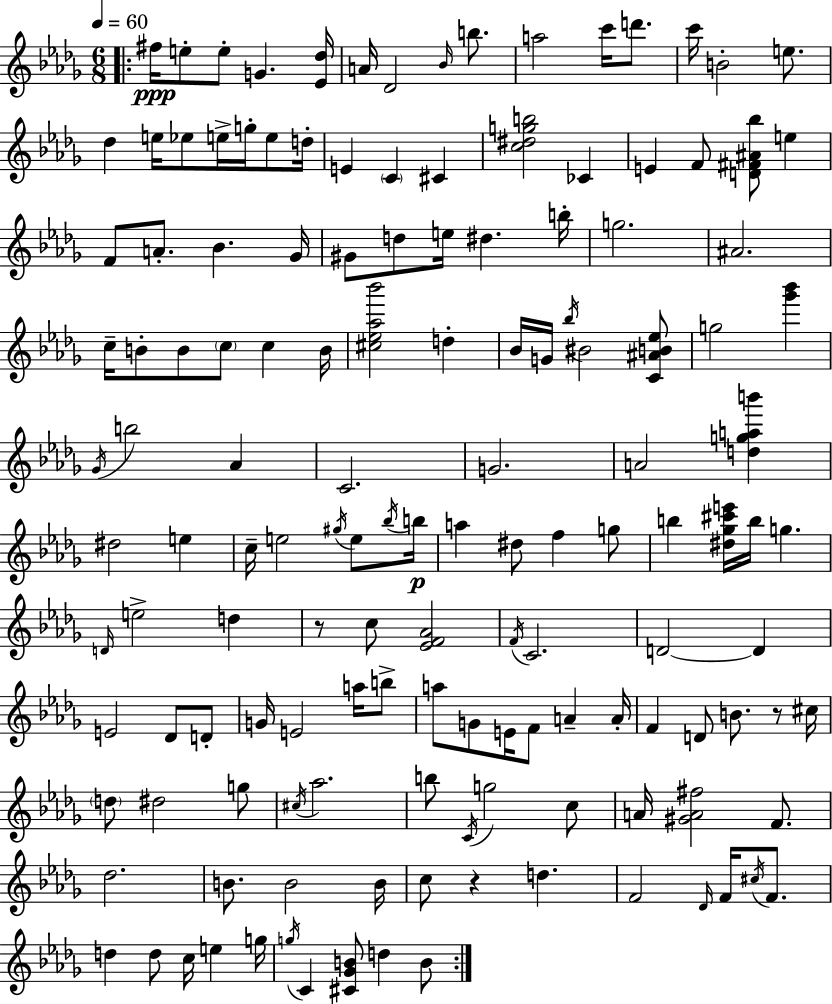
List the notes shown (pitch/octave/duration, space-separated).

F#5/s E5/e E5/e G4/q. [Eb4,Db5]/s A4/s Db4/h {Bb4/s} B5/e. A5/h C6/s D6/e. C6/s B4/h E5/e. Db5/q E5/s Eb5/e E5/s G5/s E5/e D5/s E4/q C4/q C#4/q [C5,D#5,G5,B5]/h Cb4/q E4/q F4/e [D4,F#4,A#4,Bb5]/e E5/q F4/e A4/e. Bb4/q. Gb4/s G#4/e D5/e E5/s D#5/q. B5/s G5/h. A#4/h. C5/s B4/e B4/e C5/e C5/q B4/s [C#5,Eb5,Ab5,Bb6]/h D5/q Bb4/s G4/s {Bb5/s} B#4/h [C4,A#4,B4,Eb5]/e G5/h [Gb6,Bb6]/q {Gb4/s} B5/h Ab4/q C4/h. G4/h. A4/h [D5,G5,A5,B6]/q D#5/h E5/q C5/s E5/h {G#5/s} E5/e {Bb5/s} B5/s A5/q D#5/e F5/q G5/e B5/q [D#5,Gb5,C#6,E6]/s B5/s G5/q. {D4/s} E5/h D5/q R/e C5/e [Eb4,F4,Ab4]/h {F4/s} C4/h. D4/h D4/q E4/h Db4/e D4/e G4/s E4/h A5/s B5/e A5/e G4/e E4/s F4/e A4/q A4/s F4/q D4/e B4/e. R/e C#5/s D5/e D#5/h G5/e {C#5/s} Ab5/h. B5/e {C4/s} G5/h C5/e A4/s [G#4,A4,F#5]/h F4/e. Db5/h. B4/e. B4/h B4/s C5/e R/q D5/q. F4/h {Db4/s} F4/s {C#5/s} F4/e. D5/q D5/e C5/s E5/q G5/s {G5/s} C4/q [C#4,Gb4,B4]/e D5/q B4/e